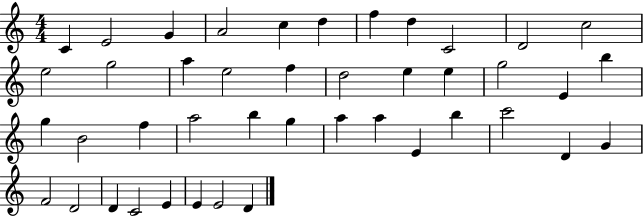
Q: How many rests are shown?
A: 0